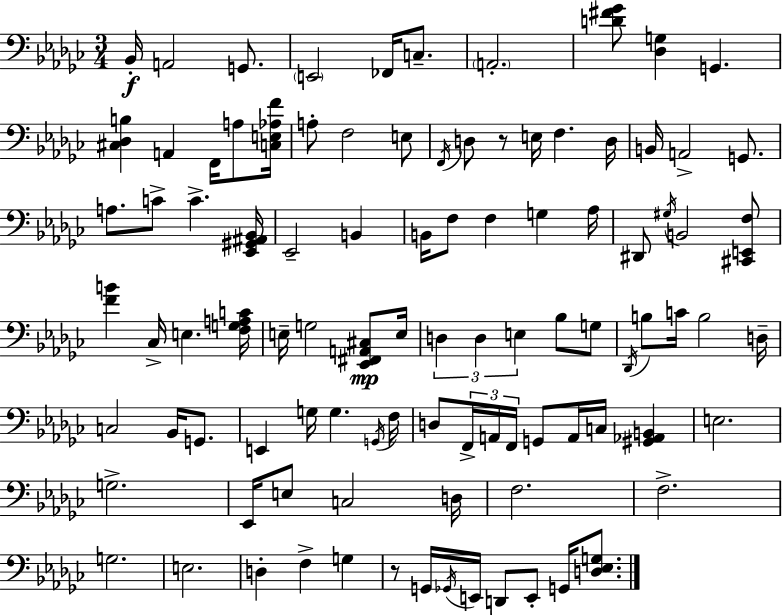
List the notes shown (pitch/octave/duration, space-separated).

Bb2/s A2/h G2/e. E2/h Fb2/s C3/e. A2/h. [D4,F#4,Gb4]/e [Db3,G3]/q G2/q. [C#3,Db3,B3]/q A2/q F2/s A3/e [C3,E3,Ab3,F4]/s A3/e F3/h E3/e {F2/s} D3/e R/e E3/s F3/q. D3/s B2/s A2/h G2/e. A3/e. C4/e C4/q. [Eb2,G#2,A#2,Bb2]/s Eb2/h B2/q B2/s F3/e F3/q G3/q Ab3/s D#2/e {G#3/s} B2/h [C#2,E2,F3]/e [F4,B4]/q Cb3/s E3/q. [F3,G3,A3,C4]/s E3/s G3/h [Eb2,F#2,A2,C#3]/e E3/s 3(D3/q D3/q E3/q) Bb3/e G3/e {Db2/s} B3/e C4/s B3/h D3/s C3/h Bb2/s G2/e. E2/q G3/s G3/q. {G2/s} F3/s D3/e 3(F2/s A2/s F2/s) G2/e A2/s C3/s [G#2,Ab2,B2]/q E3/h. G3/h. Eb2/s E3/e C3/h D3/s F3/h. F3/h. G3/h. E3/h. D3/q F3/q G3/q R/e G2/s {Gb2/s} E2/s D2/e E2/e G2/s [D3,Eb3,G3]/e.